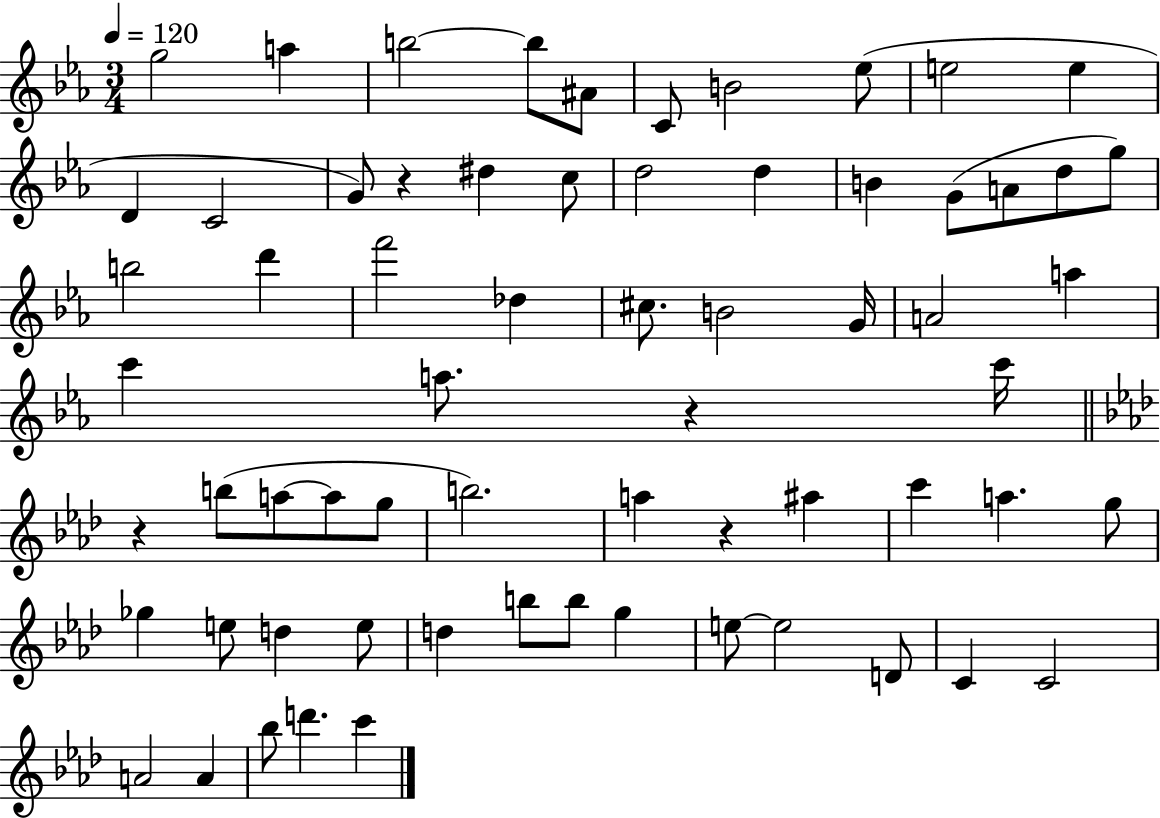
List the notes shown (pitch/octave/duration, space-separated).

G5/h A5/q B5/h B5/e A#4/e C4/e B4/h Eb5/e E5/h E5/q D4/q C4/h G4/e R/q D#5/q C5/e D5/h D5/q B4/q G4/e A4/e D5/e G5/e B5/h D6/q F6/h Db5/q C#5/e. B4/h G4/s A4/h A5/q C6/q A5/e. R/q C6/s R/q B5/e A5/e A5/e G5/e B5/h. A5/q R/q A#5/q C6/q A5/q. G5/e Gb5/q E5/e D5/q E5/e D5/q B5/e B5/e G5/q E5/e E5/h D4/e C4/q C4/h A4/h A4/q Bb5/e D6/q. C6/q